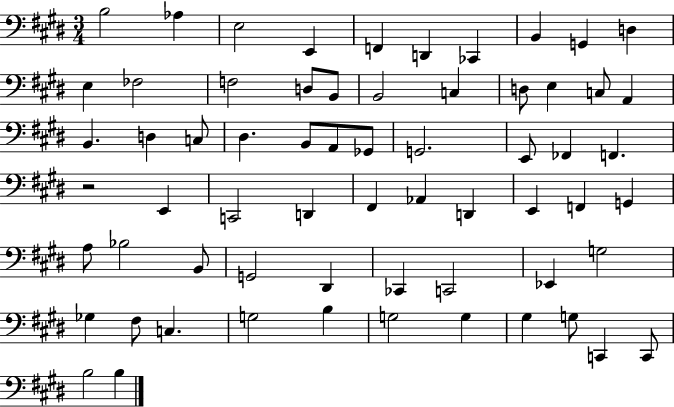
X:1
T:
M:3/4
L:1/8
K:E clef=bass
B,4 _A,2 | E,4 E,,2 | =F,,2 =D,,2 _C,,2 | B,,2 =G,,2 =D,2 |
E,2 _F,4 | =F,4 =D, B,, | B,,4 =C,2 | =D, E,2 =C, A,,2 |
B,,3 =D,2 =C, | D,3 B,, A,, _G,, | =G,,6 | E,, _F,,2 =F,,3 |
z4 E,,2 | =C,,4 =D,,2 | F,,2 _A,,2 =D,,2 | E,,2 =F,,2 =G,,2 |
A, _B,4 =B,, | =G,,4 D,,2 | _C,,2 =C,,4 | _E,,2 =G,4 |
_G,2 F, =C,3 | =G,4 B,2 | =G,4 =G,2 | G,2 =G, =C,,2 =C,, |
B,4 B,2 |]